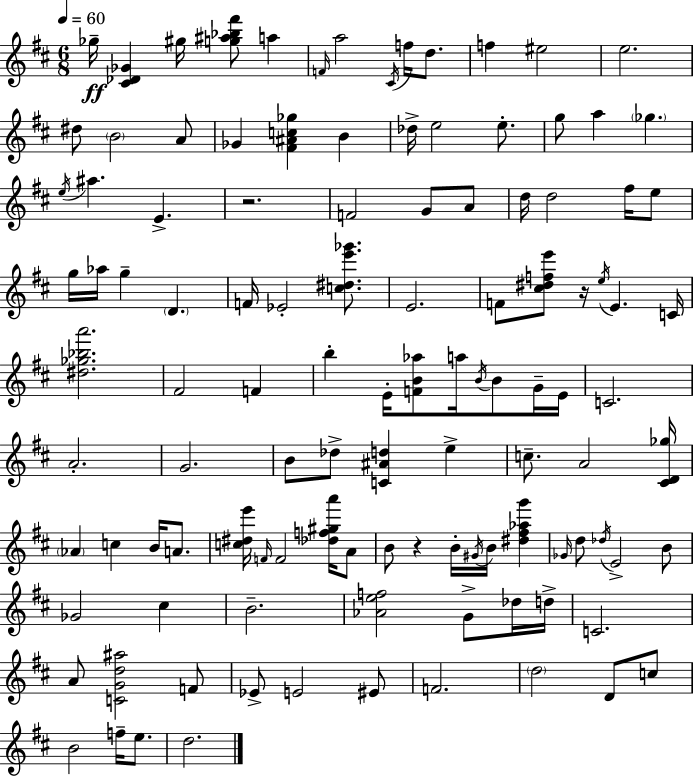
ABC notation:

X:1
T:
M:6/8
L:1/8
Q:1/4=60
K:D
!ff!!tenuto!_g/2 [C_D_G]2 ^g/2 [=g^a_bf'] =a2 | {=F/2} a4 {/C/2} =f/2 d3/2 | =f2 ^e4 | e6 |
^d B4 A | _G2 [F^A=c_g]2 B2 | !accent!_d/2 e4 .e3/2 | g a2 _g3 |
{/e/2} ^a3 !accent!E3 | z6 | =F4 G A | d/2 d4 f/2 e |
g/2 _a/2 !tenuto!g2 D3 | =F/2 ._E4 [=c^d=e'_g']3/2 | E6 | =F [c^d=fe'] z/2 {/e/2} E3 =C/2 |
[^d_g_ba']6 | F4 =F2 | .b2 .E/2 [=FB_a] =a/2 {/B/2} B !tenuto!G/2 E/2 | =C6 |
.A6 | G6 | B !accent!_d [=C^A=d]2 !accent!e2 | !tenuto!=c3/2 A4 [^CD_g]/2 |
_A2 =c2 B/2 =A3/2 | [=c^de']/2 {=F/2} =F4 [_d=f^ga']/2 A | B z2 .B/2 {/^G/2} B/2 [^df_a=g']2 | {_G/2} d {/_d/2} !accent!E4 B |
_G4 c2 | !tenuto!B6 | [_Ae=f]4 !accent!G _d/2 !accent!=d/2 | =C6 |
A [=CGd^a]4 =F | !accent!_E =E4 ^E | =F6 | d4 D =c |
B4 !tenuto!=f/2 e3/2 | d6 |]